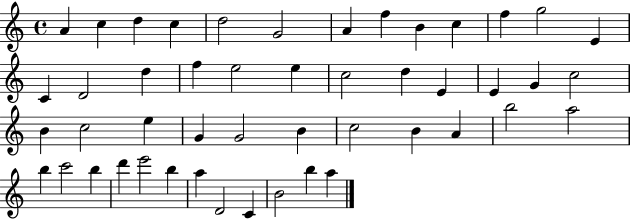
X:1
T:
M:C
L:1/8
K:C
A2 c2 d2 c2 | d4 G4 | A2 f2 B2 c2 | f2 g4 E2 |
C2 D4 d2 | f2 e4 e2 | c4 d2 E2 | E2 G2 c4 |
B2 c4 e2 | G2 G4 B2 | c4 B2 A2 | b4 a4 |
b2 c'4 b2 | d'2 e'4 b2 | a2 D4 C2 | B4 b2 a2 |]